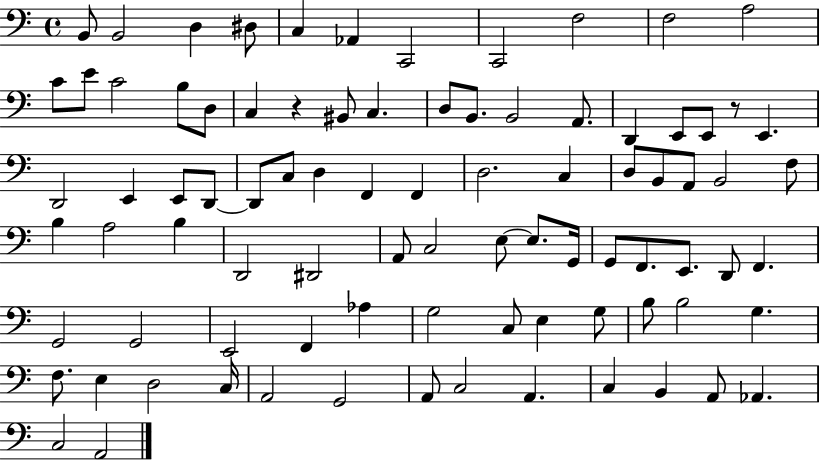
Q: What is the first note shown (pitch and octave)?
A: B2